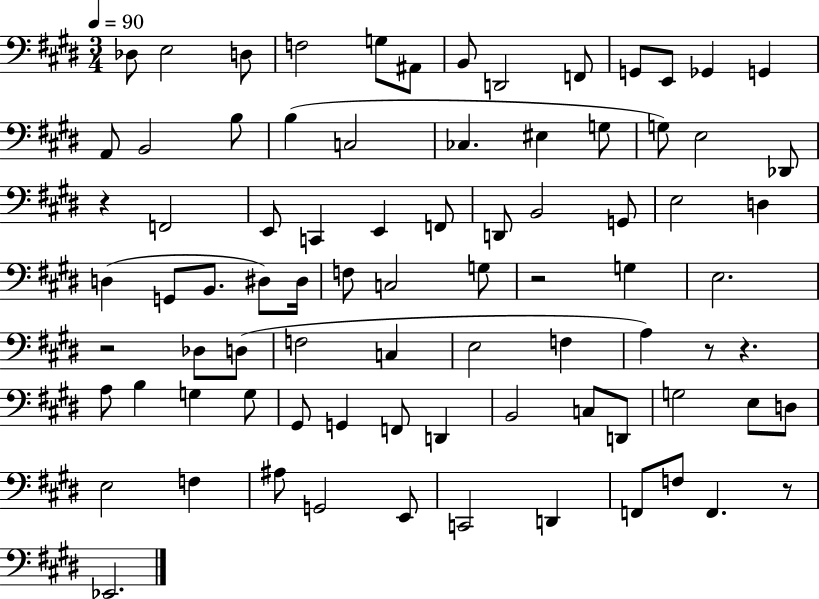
Db3/e E3/h D3/e F3/h G3/e A#2/e B2/e D2/h F2/e G2/e E2/e Gb2/q G2/q A2/e B2/h B3/e B3/q C3/h Cb3/q. E#3/q G3/e G3/e E3/h Db2/e R/q F2/h E2/e C2/q E2/q F2/e D2/e B2/h G2/e E3/h D3/q D3/q G2/e B2/e. D#3/e D#3/s F3/e C3/h G3/e R/h G3/q E3/h. R/h Db3/e D3/e F3/h C3/q E3/h F3/q A3/q R/e R/q. A3/e B3/q G3/q G3/e G#2/e G2/q F2/e D2/q B2/h C3/e D2/e G3/h E3/e D3/e E3/h F3/q A#3/e G2/h E2/e C2/h D2/q F2/e F3/e F2/q. R/e Eb2/h.